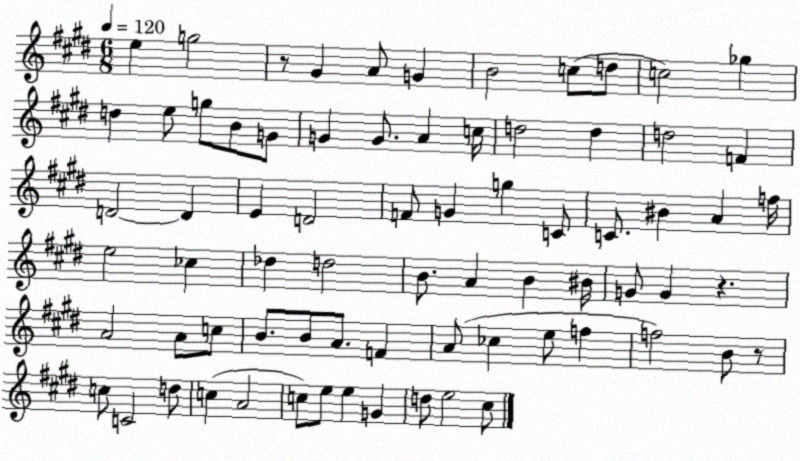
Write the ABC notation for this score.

X:1
T:
M:6/8
L:1/8
Q:1/4=120
K:E
e2 =g4 | z G2 A =G2 | B4 (=c =d | =c4) _g2 |
=d2 e =g B =G | =G2 =G3/2 A2 =c/2 | =d4 =d2 | =d4 =F2 |
=D4- =D2 | E2 =D4 | =F =G2 =g2 =C | =C3/2 ^B2 A2 =f/2 |
e4 _c2 | _d2 =d4 | B3/2 A2 B2 ^B/2 | =G =G2 z3 |
A4 A =c | B3/2 B A3/2 =F2 | (A _c2 e =f2 | =f4) B z |
=c =C4 =d | (=c2 A4 | =c) e e2 =G2 | =d e4 c |]